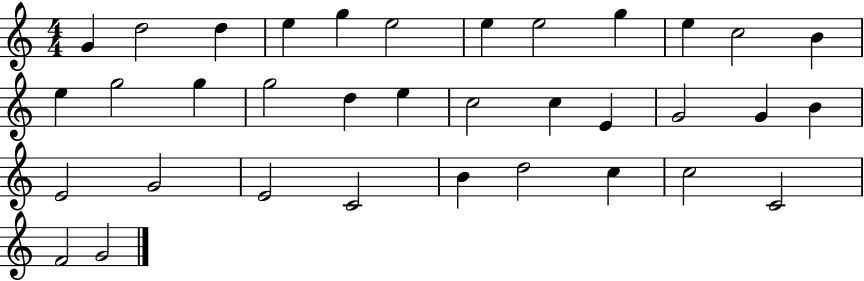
X:1
T:
M:4/4
L:1/8
K:C
G2 d4 d2 | e2 g2 e4 | e2 e4 g2 | e2 c4 B2 |
e2 g4 g2 | g4 d2 e2 | c4 c2 E2 | G4 G2 B2 |
E4 G4 | E4 C4 | B2 d4 c2 | c4 C4 |
F4 G4 |]